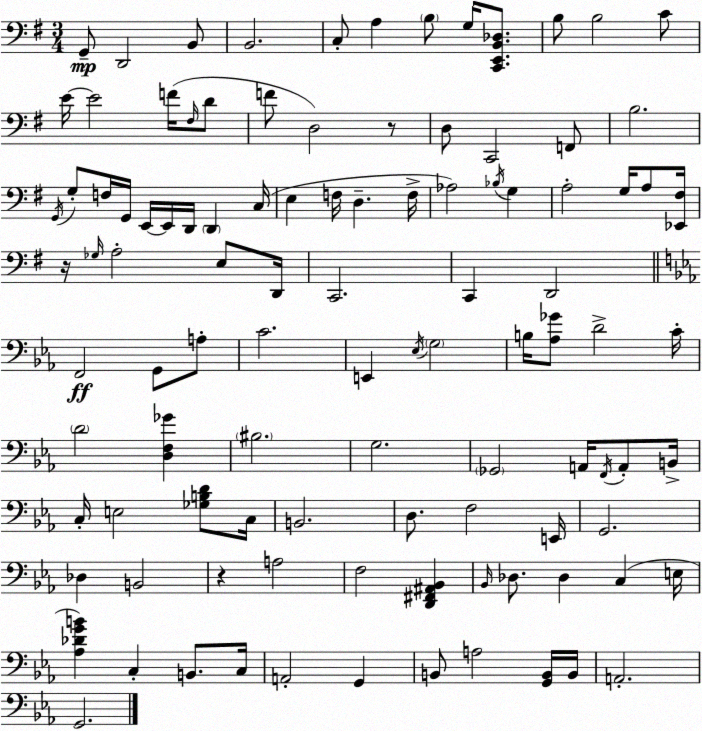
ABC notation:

X:1
T:
M:3/4
L:1/8
K:Em clef=bass
!mp!!tenuto!G,, D,,4 B,, | B,,6 | .C, A,2 B, G,/2 [C,,E,,B,,_D,]3/2 | B, B,4 C |
E/2- E4 (=F/2 {^F,/2} D | =F D,4) z | D, C,,4 =F,, | B,6 |
{/G,,/2} .G, =F,/2 G,,/2 E,,/2- E,,/2 D,,/2 D,,2 (C,/2 | E,2 =F,/2 !tenuto!D,3 !accent!=F,/2 | _A,4) {/_B,/2} G,2 | .A,4 G,/2 A, [_E,,F,]/2 |
z/2 {_G,/2} .A,4 E, D,,/2 | C,,6 | C,,2 D,,4 ||
K:Cm clef=bass
!ff!F,,4 G,, .=A, | C6 | =E,,2 {/_E,/2} G,4 | =B,/2 [A,_G] !accent!D4 .C/2 |
D4 [D,F,_G]2 | ^B,6 | G,6 | _G,,4 =A,,/2 {/F,,/2} .=A,, !accent!=B,,/2 |
.C,/2 =E,4 [_G,=B,D] C,/2 | =B,,6 | D,3/2 F,4 =E,,/2 | G,,6 |
_D,2 =B,,4 | z2 =A,4 | F,4 [D,,^F,,^A,,B,,]2 | {B,,/2} _D,3/2 _D,2 (C,2 =E,/2 |
[A,_DG=B]2) .C,2 =B,,3/2 C,/2 | .=A,,4 G,,2 | =B,, =A,4 [G,,=B,,]/2 =B,,/2 | .=A,,6 |
G,,6 |]